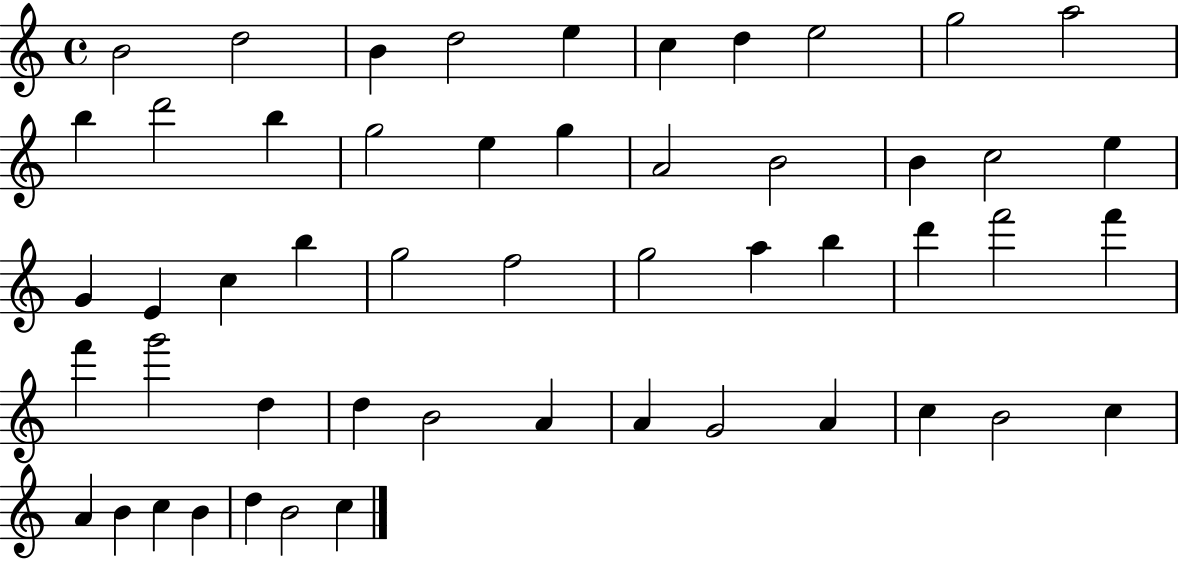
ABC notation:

X:1
T:
M:C
L:1/8
K:C
B4 d4 | B2 d4 e2 | c2 d2 e4 | g4 a4 |
b2 d'4 b2 | g4 e2 g2 | A4 B4 | B2 c4 e2 |
G2 E2 c2 b2 | g4 f4 | g4 a2 b2 | d'2 f'4 f'2 |
f'2 g'4 d2 | d2 B4 A2 | A2 G4 A2 | c2 B4 c2 |
A2 B2 c2 B2 | d2 B4 c2 |]